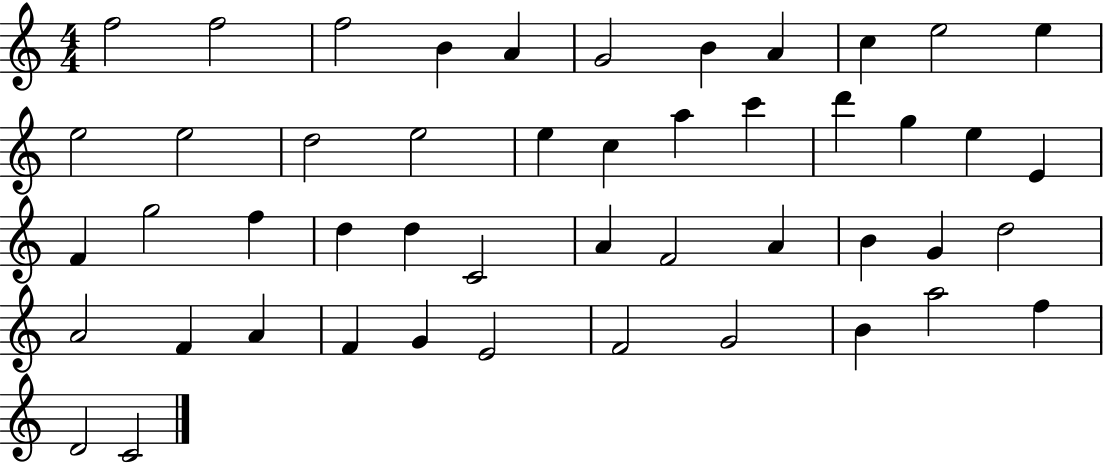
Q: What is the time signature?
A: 4/4